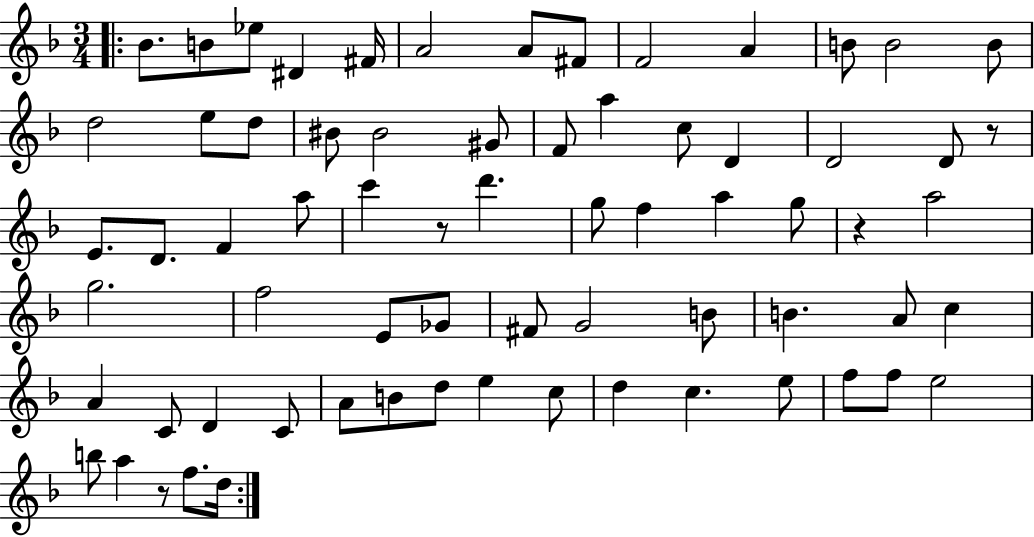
Bb4/e. B4/e Eb5/e D#4/q F#4/s A4/h A4/e F#4/e F4/h A4/q B4/e B4/h B4/e D5/h E5/e D5/e B#4/e B#4/h G#4/e F4/e A5/q C5/e D4/q D4/h D4/e R/e E4/e. D4/e. F4/q A5/e C6/q R/e D6/q. G5/e F5/q A5/q G5/e R/q A5/h G5/h. F5/h E4/e Gb4/e F#4/e G4/h B4/e B4/q. A4/e C5/q A4/q C4/e D4/q C4/e A4/e B4/e D5/e E5/q C5/e D5/q C5/q. E5/e F5/e F5/e E5/h B5/e A5/q R/e F5/e. D5/s